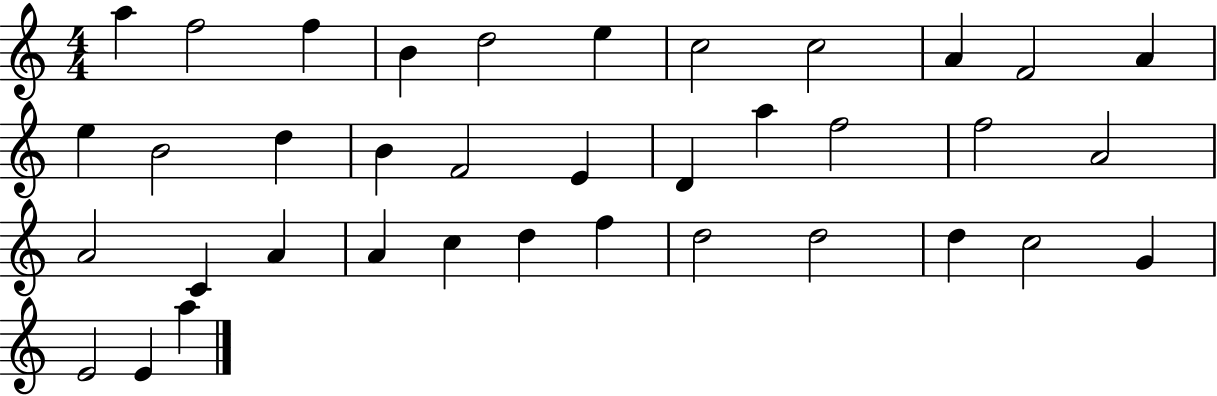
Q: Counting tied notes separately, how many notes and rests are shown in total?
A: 37